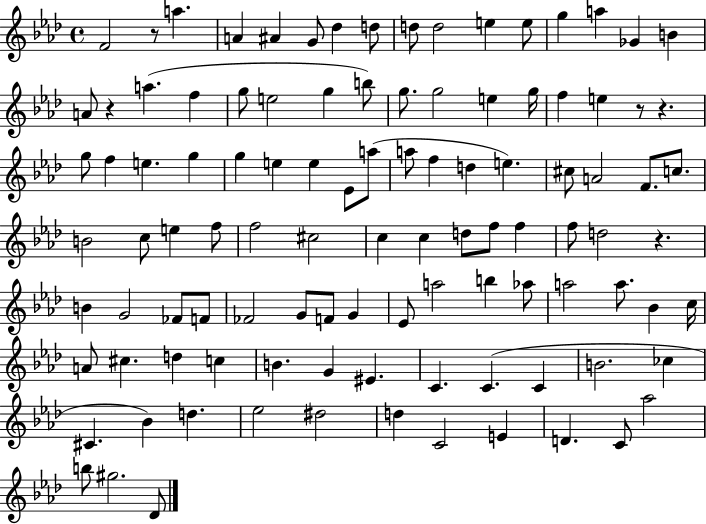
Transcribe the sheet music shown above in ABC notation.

X:1
T:
M:C
L:1/8
K:Ab
F4 z =a3 | =A2 ^A2 G d2 =d | =d =d4 =e2 =e | g2 =a2 _G2 =B2 |
=A z2 (=a3 f2 | g =e4 g2 =b) | g3/2 g4 =e2 g/2 | f2 =e2 z z3 |
g f2 =e3 g2 | g2 =e2 =e2 _E (=a | =a f2 =d2 =e3) | ^c =A4 F3/2 =c3/2 |
=B4 c =e2 f | f4 ^c4 | c2 c2 =d f f2 | f =d4 z3 |
=B2 G4 _F =F | _F4 G =F G2 | E =a4 =b2 _a | =a4 =a3/2 B2 c/2 |
=A ^c3 =d2 =c2 | =B3 G2 ^E3 | C3 (C3 C2 | =B6 _c2 |
^C3 B2) =d3 | e4 ^d4 | =d2 C4 =E2 | =D3 C a4 |
=b ^g6 D |]